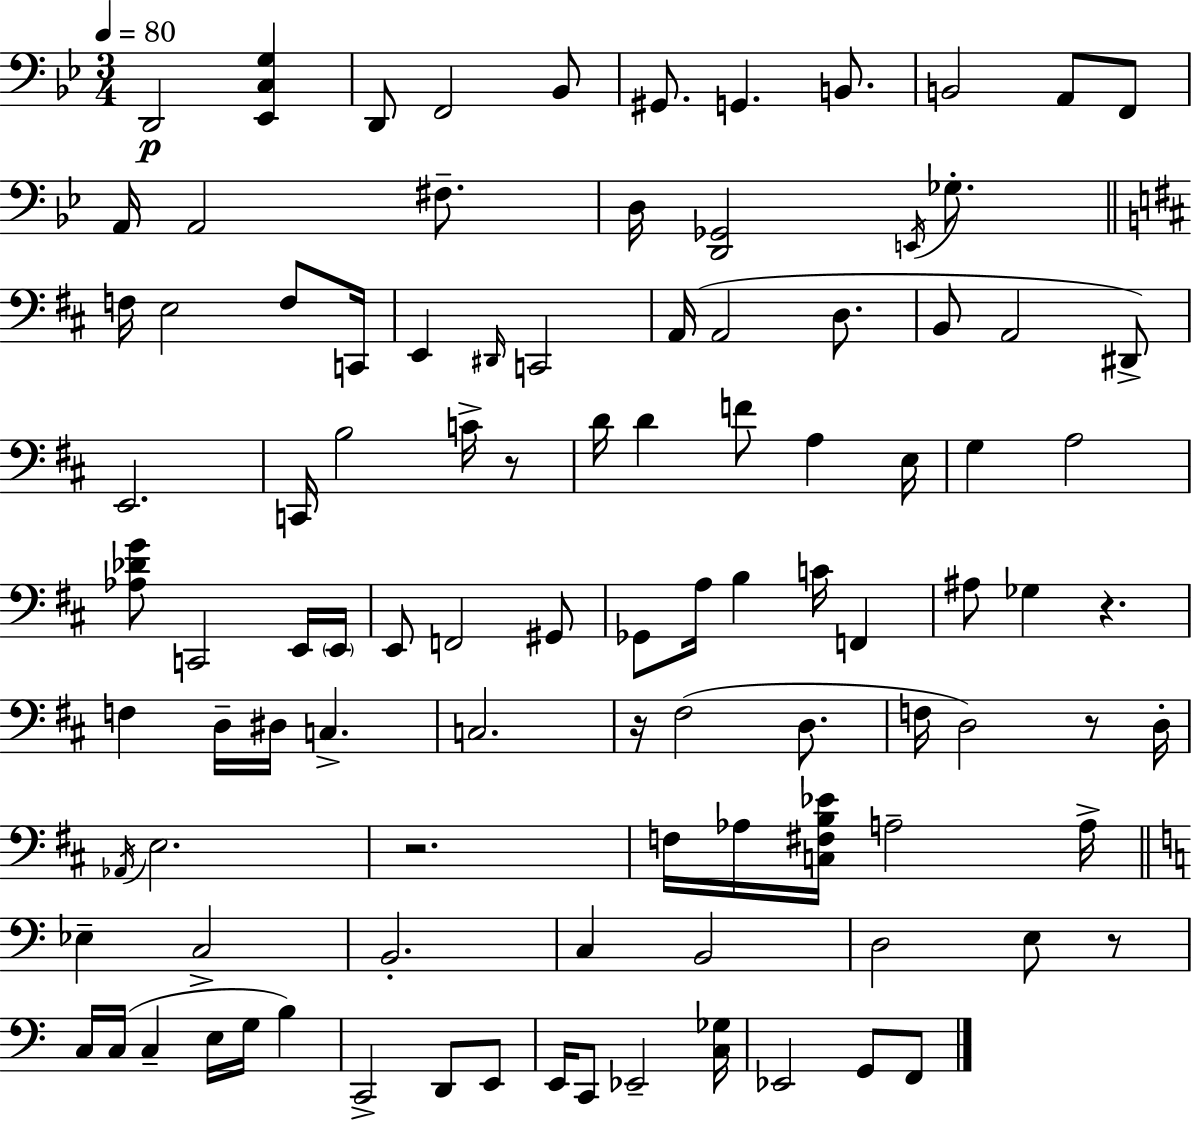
D2/h [Eb2,C3,G3]/q D2/e F2/h Bb2/e G#2/e. G2/q. B2/e. B2/h A2/e F2/e A2/s A2/h F#3/e. D3/s [D2,Gb2]/h {E2/s} Gb3/e. F3/s E3/h F3/e C2/s E2/q {D#2/s} C2/h A2/s A2/h D3/e. B2/e A2/h D#2/e E2/h. C2/s B3/h C4/s R/e D4/s D4/q F4/e A3/q E3/s G3/q A3/h [Ab3,Db4,G4]/e C2/h E2/s E2/s E2/e F2/h G#2/e Gb2/e A3/s B3/q C4/s F2/q A#3/e Gb3/q R/q. F3/q D3/s D#3/s C3/q. C3/h. R/s F#3/h D3/e. F3/s D3/h R/e D3/s {Ab2/s} E3/h. R/h. F3/s Ab3/s [C3,F#3,B3,Eb4]/s A3/h A3/s Eb3/q C3/h B2/h. C3/q B2/h D3/h E3/e R/e C3/s C3/s C3/q E3/s G3/s B3/q C2/h D2/e E2/e E2/s C2/e Eb2/h [C3,Gb3]/s Eb2/h G2/e F2/e